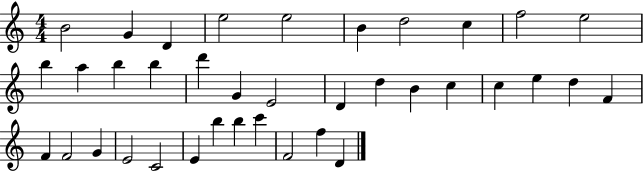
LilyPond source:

{
  \clef treble
  \numericTimeSignature
  \time 4/4
  \key c \major
  b'2 g'4 d'4 | e''2 e''2 | b'4 d''2 c''4 | f''2 e''2 | \break b''4 a''4 b''4 b''4 | d'''4 g'4 e'2 | d'4 d''4 b'4 c''4 | c''4 e''4 d''4 f'4 | \break f'4 f'2 g'4 | e'2 c'2 | e'4 b''4 b''4 c'''4 | f'2 f''4 d'4 | \break \bar "|."
}